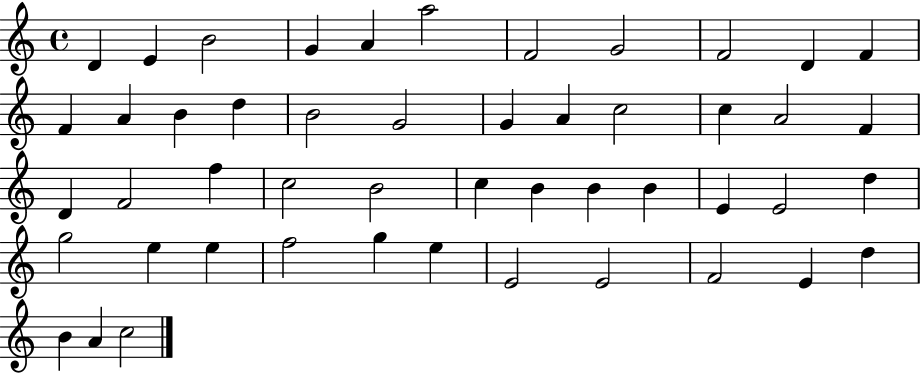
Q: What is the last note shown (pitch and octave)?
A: C5